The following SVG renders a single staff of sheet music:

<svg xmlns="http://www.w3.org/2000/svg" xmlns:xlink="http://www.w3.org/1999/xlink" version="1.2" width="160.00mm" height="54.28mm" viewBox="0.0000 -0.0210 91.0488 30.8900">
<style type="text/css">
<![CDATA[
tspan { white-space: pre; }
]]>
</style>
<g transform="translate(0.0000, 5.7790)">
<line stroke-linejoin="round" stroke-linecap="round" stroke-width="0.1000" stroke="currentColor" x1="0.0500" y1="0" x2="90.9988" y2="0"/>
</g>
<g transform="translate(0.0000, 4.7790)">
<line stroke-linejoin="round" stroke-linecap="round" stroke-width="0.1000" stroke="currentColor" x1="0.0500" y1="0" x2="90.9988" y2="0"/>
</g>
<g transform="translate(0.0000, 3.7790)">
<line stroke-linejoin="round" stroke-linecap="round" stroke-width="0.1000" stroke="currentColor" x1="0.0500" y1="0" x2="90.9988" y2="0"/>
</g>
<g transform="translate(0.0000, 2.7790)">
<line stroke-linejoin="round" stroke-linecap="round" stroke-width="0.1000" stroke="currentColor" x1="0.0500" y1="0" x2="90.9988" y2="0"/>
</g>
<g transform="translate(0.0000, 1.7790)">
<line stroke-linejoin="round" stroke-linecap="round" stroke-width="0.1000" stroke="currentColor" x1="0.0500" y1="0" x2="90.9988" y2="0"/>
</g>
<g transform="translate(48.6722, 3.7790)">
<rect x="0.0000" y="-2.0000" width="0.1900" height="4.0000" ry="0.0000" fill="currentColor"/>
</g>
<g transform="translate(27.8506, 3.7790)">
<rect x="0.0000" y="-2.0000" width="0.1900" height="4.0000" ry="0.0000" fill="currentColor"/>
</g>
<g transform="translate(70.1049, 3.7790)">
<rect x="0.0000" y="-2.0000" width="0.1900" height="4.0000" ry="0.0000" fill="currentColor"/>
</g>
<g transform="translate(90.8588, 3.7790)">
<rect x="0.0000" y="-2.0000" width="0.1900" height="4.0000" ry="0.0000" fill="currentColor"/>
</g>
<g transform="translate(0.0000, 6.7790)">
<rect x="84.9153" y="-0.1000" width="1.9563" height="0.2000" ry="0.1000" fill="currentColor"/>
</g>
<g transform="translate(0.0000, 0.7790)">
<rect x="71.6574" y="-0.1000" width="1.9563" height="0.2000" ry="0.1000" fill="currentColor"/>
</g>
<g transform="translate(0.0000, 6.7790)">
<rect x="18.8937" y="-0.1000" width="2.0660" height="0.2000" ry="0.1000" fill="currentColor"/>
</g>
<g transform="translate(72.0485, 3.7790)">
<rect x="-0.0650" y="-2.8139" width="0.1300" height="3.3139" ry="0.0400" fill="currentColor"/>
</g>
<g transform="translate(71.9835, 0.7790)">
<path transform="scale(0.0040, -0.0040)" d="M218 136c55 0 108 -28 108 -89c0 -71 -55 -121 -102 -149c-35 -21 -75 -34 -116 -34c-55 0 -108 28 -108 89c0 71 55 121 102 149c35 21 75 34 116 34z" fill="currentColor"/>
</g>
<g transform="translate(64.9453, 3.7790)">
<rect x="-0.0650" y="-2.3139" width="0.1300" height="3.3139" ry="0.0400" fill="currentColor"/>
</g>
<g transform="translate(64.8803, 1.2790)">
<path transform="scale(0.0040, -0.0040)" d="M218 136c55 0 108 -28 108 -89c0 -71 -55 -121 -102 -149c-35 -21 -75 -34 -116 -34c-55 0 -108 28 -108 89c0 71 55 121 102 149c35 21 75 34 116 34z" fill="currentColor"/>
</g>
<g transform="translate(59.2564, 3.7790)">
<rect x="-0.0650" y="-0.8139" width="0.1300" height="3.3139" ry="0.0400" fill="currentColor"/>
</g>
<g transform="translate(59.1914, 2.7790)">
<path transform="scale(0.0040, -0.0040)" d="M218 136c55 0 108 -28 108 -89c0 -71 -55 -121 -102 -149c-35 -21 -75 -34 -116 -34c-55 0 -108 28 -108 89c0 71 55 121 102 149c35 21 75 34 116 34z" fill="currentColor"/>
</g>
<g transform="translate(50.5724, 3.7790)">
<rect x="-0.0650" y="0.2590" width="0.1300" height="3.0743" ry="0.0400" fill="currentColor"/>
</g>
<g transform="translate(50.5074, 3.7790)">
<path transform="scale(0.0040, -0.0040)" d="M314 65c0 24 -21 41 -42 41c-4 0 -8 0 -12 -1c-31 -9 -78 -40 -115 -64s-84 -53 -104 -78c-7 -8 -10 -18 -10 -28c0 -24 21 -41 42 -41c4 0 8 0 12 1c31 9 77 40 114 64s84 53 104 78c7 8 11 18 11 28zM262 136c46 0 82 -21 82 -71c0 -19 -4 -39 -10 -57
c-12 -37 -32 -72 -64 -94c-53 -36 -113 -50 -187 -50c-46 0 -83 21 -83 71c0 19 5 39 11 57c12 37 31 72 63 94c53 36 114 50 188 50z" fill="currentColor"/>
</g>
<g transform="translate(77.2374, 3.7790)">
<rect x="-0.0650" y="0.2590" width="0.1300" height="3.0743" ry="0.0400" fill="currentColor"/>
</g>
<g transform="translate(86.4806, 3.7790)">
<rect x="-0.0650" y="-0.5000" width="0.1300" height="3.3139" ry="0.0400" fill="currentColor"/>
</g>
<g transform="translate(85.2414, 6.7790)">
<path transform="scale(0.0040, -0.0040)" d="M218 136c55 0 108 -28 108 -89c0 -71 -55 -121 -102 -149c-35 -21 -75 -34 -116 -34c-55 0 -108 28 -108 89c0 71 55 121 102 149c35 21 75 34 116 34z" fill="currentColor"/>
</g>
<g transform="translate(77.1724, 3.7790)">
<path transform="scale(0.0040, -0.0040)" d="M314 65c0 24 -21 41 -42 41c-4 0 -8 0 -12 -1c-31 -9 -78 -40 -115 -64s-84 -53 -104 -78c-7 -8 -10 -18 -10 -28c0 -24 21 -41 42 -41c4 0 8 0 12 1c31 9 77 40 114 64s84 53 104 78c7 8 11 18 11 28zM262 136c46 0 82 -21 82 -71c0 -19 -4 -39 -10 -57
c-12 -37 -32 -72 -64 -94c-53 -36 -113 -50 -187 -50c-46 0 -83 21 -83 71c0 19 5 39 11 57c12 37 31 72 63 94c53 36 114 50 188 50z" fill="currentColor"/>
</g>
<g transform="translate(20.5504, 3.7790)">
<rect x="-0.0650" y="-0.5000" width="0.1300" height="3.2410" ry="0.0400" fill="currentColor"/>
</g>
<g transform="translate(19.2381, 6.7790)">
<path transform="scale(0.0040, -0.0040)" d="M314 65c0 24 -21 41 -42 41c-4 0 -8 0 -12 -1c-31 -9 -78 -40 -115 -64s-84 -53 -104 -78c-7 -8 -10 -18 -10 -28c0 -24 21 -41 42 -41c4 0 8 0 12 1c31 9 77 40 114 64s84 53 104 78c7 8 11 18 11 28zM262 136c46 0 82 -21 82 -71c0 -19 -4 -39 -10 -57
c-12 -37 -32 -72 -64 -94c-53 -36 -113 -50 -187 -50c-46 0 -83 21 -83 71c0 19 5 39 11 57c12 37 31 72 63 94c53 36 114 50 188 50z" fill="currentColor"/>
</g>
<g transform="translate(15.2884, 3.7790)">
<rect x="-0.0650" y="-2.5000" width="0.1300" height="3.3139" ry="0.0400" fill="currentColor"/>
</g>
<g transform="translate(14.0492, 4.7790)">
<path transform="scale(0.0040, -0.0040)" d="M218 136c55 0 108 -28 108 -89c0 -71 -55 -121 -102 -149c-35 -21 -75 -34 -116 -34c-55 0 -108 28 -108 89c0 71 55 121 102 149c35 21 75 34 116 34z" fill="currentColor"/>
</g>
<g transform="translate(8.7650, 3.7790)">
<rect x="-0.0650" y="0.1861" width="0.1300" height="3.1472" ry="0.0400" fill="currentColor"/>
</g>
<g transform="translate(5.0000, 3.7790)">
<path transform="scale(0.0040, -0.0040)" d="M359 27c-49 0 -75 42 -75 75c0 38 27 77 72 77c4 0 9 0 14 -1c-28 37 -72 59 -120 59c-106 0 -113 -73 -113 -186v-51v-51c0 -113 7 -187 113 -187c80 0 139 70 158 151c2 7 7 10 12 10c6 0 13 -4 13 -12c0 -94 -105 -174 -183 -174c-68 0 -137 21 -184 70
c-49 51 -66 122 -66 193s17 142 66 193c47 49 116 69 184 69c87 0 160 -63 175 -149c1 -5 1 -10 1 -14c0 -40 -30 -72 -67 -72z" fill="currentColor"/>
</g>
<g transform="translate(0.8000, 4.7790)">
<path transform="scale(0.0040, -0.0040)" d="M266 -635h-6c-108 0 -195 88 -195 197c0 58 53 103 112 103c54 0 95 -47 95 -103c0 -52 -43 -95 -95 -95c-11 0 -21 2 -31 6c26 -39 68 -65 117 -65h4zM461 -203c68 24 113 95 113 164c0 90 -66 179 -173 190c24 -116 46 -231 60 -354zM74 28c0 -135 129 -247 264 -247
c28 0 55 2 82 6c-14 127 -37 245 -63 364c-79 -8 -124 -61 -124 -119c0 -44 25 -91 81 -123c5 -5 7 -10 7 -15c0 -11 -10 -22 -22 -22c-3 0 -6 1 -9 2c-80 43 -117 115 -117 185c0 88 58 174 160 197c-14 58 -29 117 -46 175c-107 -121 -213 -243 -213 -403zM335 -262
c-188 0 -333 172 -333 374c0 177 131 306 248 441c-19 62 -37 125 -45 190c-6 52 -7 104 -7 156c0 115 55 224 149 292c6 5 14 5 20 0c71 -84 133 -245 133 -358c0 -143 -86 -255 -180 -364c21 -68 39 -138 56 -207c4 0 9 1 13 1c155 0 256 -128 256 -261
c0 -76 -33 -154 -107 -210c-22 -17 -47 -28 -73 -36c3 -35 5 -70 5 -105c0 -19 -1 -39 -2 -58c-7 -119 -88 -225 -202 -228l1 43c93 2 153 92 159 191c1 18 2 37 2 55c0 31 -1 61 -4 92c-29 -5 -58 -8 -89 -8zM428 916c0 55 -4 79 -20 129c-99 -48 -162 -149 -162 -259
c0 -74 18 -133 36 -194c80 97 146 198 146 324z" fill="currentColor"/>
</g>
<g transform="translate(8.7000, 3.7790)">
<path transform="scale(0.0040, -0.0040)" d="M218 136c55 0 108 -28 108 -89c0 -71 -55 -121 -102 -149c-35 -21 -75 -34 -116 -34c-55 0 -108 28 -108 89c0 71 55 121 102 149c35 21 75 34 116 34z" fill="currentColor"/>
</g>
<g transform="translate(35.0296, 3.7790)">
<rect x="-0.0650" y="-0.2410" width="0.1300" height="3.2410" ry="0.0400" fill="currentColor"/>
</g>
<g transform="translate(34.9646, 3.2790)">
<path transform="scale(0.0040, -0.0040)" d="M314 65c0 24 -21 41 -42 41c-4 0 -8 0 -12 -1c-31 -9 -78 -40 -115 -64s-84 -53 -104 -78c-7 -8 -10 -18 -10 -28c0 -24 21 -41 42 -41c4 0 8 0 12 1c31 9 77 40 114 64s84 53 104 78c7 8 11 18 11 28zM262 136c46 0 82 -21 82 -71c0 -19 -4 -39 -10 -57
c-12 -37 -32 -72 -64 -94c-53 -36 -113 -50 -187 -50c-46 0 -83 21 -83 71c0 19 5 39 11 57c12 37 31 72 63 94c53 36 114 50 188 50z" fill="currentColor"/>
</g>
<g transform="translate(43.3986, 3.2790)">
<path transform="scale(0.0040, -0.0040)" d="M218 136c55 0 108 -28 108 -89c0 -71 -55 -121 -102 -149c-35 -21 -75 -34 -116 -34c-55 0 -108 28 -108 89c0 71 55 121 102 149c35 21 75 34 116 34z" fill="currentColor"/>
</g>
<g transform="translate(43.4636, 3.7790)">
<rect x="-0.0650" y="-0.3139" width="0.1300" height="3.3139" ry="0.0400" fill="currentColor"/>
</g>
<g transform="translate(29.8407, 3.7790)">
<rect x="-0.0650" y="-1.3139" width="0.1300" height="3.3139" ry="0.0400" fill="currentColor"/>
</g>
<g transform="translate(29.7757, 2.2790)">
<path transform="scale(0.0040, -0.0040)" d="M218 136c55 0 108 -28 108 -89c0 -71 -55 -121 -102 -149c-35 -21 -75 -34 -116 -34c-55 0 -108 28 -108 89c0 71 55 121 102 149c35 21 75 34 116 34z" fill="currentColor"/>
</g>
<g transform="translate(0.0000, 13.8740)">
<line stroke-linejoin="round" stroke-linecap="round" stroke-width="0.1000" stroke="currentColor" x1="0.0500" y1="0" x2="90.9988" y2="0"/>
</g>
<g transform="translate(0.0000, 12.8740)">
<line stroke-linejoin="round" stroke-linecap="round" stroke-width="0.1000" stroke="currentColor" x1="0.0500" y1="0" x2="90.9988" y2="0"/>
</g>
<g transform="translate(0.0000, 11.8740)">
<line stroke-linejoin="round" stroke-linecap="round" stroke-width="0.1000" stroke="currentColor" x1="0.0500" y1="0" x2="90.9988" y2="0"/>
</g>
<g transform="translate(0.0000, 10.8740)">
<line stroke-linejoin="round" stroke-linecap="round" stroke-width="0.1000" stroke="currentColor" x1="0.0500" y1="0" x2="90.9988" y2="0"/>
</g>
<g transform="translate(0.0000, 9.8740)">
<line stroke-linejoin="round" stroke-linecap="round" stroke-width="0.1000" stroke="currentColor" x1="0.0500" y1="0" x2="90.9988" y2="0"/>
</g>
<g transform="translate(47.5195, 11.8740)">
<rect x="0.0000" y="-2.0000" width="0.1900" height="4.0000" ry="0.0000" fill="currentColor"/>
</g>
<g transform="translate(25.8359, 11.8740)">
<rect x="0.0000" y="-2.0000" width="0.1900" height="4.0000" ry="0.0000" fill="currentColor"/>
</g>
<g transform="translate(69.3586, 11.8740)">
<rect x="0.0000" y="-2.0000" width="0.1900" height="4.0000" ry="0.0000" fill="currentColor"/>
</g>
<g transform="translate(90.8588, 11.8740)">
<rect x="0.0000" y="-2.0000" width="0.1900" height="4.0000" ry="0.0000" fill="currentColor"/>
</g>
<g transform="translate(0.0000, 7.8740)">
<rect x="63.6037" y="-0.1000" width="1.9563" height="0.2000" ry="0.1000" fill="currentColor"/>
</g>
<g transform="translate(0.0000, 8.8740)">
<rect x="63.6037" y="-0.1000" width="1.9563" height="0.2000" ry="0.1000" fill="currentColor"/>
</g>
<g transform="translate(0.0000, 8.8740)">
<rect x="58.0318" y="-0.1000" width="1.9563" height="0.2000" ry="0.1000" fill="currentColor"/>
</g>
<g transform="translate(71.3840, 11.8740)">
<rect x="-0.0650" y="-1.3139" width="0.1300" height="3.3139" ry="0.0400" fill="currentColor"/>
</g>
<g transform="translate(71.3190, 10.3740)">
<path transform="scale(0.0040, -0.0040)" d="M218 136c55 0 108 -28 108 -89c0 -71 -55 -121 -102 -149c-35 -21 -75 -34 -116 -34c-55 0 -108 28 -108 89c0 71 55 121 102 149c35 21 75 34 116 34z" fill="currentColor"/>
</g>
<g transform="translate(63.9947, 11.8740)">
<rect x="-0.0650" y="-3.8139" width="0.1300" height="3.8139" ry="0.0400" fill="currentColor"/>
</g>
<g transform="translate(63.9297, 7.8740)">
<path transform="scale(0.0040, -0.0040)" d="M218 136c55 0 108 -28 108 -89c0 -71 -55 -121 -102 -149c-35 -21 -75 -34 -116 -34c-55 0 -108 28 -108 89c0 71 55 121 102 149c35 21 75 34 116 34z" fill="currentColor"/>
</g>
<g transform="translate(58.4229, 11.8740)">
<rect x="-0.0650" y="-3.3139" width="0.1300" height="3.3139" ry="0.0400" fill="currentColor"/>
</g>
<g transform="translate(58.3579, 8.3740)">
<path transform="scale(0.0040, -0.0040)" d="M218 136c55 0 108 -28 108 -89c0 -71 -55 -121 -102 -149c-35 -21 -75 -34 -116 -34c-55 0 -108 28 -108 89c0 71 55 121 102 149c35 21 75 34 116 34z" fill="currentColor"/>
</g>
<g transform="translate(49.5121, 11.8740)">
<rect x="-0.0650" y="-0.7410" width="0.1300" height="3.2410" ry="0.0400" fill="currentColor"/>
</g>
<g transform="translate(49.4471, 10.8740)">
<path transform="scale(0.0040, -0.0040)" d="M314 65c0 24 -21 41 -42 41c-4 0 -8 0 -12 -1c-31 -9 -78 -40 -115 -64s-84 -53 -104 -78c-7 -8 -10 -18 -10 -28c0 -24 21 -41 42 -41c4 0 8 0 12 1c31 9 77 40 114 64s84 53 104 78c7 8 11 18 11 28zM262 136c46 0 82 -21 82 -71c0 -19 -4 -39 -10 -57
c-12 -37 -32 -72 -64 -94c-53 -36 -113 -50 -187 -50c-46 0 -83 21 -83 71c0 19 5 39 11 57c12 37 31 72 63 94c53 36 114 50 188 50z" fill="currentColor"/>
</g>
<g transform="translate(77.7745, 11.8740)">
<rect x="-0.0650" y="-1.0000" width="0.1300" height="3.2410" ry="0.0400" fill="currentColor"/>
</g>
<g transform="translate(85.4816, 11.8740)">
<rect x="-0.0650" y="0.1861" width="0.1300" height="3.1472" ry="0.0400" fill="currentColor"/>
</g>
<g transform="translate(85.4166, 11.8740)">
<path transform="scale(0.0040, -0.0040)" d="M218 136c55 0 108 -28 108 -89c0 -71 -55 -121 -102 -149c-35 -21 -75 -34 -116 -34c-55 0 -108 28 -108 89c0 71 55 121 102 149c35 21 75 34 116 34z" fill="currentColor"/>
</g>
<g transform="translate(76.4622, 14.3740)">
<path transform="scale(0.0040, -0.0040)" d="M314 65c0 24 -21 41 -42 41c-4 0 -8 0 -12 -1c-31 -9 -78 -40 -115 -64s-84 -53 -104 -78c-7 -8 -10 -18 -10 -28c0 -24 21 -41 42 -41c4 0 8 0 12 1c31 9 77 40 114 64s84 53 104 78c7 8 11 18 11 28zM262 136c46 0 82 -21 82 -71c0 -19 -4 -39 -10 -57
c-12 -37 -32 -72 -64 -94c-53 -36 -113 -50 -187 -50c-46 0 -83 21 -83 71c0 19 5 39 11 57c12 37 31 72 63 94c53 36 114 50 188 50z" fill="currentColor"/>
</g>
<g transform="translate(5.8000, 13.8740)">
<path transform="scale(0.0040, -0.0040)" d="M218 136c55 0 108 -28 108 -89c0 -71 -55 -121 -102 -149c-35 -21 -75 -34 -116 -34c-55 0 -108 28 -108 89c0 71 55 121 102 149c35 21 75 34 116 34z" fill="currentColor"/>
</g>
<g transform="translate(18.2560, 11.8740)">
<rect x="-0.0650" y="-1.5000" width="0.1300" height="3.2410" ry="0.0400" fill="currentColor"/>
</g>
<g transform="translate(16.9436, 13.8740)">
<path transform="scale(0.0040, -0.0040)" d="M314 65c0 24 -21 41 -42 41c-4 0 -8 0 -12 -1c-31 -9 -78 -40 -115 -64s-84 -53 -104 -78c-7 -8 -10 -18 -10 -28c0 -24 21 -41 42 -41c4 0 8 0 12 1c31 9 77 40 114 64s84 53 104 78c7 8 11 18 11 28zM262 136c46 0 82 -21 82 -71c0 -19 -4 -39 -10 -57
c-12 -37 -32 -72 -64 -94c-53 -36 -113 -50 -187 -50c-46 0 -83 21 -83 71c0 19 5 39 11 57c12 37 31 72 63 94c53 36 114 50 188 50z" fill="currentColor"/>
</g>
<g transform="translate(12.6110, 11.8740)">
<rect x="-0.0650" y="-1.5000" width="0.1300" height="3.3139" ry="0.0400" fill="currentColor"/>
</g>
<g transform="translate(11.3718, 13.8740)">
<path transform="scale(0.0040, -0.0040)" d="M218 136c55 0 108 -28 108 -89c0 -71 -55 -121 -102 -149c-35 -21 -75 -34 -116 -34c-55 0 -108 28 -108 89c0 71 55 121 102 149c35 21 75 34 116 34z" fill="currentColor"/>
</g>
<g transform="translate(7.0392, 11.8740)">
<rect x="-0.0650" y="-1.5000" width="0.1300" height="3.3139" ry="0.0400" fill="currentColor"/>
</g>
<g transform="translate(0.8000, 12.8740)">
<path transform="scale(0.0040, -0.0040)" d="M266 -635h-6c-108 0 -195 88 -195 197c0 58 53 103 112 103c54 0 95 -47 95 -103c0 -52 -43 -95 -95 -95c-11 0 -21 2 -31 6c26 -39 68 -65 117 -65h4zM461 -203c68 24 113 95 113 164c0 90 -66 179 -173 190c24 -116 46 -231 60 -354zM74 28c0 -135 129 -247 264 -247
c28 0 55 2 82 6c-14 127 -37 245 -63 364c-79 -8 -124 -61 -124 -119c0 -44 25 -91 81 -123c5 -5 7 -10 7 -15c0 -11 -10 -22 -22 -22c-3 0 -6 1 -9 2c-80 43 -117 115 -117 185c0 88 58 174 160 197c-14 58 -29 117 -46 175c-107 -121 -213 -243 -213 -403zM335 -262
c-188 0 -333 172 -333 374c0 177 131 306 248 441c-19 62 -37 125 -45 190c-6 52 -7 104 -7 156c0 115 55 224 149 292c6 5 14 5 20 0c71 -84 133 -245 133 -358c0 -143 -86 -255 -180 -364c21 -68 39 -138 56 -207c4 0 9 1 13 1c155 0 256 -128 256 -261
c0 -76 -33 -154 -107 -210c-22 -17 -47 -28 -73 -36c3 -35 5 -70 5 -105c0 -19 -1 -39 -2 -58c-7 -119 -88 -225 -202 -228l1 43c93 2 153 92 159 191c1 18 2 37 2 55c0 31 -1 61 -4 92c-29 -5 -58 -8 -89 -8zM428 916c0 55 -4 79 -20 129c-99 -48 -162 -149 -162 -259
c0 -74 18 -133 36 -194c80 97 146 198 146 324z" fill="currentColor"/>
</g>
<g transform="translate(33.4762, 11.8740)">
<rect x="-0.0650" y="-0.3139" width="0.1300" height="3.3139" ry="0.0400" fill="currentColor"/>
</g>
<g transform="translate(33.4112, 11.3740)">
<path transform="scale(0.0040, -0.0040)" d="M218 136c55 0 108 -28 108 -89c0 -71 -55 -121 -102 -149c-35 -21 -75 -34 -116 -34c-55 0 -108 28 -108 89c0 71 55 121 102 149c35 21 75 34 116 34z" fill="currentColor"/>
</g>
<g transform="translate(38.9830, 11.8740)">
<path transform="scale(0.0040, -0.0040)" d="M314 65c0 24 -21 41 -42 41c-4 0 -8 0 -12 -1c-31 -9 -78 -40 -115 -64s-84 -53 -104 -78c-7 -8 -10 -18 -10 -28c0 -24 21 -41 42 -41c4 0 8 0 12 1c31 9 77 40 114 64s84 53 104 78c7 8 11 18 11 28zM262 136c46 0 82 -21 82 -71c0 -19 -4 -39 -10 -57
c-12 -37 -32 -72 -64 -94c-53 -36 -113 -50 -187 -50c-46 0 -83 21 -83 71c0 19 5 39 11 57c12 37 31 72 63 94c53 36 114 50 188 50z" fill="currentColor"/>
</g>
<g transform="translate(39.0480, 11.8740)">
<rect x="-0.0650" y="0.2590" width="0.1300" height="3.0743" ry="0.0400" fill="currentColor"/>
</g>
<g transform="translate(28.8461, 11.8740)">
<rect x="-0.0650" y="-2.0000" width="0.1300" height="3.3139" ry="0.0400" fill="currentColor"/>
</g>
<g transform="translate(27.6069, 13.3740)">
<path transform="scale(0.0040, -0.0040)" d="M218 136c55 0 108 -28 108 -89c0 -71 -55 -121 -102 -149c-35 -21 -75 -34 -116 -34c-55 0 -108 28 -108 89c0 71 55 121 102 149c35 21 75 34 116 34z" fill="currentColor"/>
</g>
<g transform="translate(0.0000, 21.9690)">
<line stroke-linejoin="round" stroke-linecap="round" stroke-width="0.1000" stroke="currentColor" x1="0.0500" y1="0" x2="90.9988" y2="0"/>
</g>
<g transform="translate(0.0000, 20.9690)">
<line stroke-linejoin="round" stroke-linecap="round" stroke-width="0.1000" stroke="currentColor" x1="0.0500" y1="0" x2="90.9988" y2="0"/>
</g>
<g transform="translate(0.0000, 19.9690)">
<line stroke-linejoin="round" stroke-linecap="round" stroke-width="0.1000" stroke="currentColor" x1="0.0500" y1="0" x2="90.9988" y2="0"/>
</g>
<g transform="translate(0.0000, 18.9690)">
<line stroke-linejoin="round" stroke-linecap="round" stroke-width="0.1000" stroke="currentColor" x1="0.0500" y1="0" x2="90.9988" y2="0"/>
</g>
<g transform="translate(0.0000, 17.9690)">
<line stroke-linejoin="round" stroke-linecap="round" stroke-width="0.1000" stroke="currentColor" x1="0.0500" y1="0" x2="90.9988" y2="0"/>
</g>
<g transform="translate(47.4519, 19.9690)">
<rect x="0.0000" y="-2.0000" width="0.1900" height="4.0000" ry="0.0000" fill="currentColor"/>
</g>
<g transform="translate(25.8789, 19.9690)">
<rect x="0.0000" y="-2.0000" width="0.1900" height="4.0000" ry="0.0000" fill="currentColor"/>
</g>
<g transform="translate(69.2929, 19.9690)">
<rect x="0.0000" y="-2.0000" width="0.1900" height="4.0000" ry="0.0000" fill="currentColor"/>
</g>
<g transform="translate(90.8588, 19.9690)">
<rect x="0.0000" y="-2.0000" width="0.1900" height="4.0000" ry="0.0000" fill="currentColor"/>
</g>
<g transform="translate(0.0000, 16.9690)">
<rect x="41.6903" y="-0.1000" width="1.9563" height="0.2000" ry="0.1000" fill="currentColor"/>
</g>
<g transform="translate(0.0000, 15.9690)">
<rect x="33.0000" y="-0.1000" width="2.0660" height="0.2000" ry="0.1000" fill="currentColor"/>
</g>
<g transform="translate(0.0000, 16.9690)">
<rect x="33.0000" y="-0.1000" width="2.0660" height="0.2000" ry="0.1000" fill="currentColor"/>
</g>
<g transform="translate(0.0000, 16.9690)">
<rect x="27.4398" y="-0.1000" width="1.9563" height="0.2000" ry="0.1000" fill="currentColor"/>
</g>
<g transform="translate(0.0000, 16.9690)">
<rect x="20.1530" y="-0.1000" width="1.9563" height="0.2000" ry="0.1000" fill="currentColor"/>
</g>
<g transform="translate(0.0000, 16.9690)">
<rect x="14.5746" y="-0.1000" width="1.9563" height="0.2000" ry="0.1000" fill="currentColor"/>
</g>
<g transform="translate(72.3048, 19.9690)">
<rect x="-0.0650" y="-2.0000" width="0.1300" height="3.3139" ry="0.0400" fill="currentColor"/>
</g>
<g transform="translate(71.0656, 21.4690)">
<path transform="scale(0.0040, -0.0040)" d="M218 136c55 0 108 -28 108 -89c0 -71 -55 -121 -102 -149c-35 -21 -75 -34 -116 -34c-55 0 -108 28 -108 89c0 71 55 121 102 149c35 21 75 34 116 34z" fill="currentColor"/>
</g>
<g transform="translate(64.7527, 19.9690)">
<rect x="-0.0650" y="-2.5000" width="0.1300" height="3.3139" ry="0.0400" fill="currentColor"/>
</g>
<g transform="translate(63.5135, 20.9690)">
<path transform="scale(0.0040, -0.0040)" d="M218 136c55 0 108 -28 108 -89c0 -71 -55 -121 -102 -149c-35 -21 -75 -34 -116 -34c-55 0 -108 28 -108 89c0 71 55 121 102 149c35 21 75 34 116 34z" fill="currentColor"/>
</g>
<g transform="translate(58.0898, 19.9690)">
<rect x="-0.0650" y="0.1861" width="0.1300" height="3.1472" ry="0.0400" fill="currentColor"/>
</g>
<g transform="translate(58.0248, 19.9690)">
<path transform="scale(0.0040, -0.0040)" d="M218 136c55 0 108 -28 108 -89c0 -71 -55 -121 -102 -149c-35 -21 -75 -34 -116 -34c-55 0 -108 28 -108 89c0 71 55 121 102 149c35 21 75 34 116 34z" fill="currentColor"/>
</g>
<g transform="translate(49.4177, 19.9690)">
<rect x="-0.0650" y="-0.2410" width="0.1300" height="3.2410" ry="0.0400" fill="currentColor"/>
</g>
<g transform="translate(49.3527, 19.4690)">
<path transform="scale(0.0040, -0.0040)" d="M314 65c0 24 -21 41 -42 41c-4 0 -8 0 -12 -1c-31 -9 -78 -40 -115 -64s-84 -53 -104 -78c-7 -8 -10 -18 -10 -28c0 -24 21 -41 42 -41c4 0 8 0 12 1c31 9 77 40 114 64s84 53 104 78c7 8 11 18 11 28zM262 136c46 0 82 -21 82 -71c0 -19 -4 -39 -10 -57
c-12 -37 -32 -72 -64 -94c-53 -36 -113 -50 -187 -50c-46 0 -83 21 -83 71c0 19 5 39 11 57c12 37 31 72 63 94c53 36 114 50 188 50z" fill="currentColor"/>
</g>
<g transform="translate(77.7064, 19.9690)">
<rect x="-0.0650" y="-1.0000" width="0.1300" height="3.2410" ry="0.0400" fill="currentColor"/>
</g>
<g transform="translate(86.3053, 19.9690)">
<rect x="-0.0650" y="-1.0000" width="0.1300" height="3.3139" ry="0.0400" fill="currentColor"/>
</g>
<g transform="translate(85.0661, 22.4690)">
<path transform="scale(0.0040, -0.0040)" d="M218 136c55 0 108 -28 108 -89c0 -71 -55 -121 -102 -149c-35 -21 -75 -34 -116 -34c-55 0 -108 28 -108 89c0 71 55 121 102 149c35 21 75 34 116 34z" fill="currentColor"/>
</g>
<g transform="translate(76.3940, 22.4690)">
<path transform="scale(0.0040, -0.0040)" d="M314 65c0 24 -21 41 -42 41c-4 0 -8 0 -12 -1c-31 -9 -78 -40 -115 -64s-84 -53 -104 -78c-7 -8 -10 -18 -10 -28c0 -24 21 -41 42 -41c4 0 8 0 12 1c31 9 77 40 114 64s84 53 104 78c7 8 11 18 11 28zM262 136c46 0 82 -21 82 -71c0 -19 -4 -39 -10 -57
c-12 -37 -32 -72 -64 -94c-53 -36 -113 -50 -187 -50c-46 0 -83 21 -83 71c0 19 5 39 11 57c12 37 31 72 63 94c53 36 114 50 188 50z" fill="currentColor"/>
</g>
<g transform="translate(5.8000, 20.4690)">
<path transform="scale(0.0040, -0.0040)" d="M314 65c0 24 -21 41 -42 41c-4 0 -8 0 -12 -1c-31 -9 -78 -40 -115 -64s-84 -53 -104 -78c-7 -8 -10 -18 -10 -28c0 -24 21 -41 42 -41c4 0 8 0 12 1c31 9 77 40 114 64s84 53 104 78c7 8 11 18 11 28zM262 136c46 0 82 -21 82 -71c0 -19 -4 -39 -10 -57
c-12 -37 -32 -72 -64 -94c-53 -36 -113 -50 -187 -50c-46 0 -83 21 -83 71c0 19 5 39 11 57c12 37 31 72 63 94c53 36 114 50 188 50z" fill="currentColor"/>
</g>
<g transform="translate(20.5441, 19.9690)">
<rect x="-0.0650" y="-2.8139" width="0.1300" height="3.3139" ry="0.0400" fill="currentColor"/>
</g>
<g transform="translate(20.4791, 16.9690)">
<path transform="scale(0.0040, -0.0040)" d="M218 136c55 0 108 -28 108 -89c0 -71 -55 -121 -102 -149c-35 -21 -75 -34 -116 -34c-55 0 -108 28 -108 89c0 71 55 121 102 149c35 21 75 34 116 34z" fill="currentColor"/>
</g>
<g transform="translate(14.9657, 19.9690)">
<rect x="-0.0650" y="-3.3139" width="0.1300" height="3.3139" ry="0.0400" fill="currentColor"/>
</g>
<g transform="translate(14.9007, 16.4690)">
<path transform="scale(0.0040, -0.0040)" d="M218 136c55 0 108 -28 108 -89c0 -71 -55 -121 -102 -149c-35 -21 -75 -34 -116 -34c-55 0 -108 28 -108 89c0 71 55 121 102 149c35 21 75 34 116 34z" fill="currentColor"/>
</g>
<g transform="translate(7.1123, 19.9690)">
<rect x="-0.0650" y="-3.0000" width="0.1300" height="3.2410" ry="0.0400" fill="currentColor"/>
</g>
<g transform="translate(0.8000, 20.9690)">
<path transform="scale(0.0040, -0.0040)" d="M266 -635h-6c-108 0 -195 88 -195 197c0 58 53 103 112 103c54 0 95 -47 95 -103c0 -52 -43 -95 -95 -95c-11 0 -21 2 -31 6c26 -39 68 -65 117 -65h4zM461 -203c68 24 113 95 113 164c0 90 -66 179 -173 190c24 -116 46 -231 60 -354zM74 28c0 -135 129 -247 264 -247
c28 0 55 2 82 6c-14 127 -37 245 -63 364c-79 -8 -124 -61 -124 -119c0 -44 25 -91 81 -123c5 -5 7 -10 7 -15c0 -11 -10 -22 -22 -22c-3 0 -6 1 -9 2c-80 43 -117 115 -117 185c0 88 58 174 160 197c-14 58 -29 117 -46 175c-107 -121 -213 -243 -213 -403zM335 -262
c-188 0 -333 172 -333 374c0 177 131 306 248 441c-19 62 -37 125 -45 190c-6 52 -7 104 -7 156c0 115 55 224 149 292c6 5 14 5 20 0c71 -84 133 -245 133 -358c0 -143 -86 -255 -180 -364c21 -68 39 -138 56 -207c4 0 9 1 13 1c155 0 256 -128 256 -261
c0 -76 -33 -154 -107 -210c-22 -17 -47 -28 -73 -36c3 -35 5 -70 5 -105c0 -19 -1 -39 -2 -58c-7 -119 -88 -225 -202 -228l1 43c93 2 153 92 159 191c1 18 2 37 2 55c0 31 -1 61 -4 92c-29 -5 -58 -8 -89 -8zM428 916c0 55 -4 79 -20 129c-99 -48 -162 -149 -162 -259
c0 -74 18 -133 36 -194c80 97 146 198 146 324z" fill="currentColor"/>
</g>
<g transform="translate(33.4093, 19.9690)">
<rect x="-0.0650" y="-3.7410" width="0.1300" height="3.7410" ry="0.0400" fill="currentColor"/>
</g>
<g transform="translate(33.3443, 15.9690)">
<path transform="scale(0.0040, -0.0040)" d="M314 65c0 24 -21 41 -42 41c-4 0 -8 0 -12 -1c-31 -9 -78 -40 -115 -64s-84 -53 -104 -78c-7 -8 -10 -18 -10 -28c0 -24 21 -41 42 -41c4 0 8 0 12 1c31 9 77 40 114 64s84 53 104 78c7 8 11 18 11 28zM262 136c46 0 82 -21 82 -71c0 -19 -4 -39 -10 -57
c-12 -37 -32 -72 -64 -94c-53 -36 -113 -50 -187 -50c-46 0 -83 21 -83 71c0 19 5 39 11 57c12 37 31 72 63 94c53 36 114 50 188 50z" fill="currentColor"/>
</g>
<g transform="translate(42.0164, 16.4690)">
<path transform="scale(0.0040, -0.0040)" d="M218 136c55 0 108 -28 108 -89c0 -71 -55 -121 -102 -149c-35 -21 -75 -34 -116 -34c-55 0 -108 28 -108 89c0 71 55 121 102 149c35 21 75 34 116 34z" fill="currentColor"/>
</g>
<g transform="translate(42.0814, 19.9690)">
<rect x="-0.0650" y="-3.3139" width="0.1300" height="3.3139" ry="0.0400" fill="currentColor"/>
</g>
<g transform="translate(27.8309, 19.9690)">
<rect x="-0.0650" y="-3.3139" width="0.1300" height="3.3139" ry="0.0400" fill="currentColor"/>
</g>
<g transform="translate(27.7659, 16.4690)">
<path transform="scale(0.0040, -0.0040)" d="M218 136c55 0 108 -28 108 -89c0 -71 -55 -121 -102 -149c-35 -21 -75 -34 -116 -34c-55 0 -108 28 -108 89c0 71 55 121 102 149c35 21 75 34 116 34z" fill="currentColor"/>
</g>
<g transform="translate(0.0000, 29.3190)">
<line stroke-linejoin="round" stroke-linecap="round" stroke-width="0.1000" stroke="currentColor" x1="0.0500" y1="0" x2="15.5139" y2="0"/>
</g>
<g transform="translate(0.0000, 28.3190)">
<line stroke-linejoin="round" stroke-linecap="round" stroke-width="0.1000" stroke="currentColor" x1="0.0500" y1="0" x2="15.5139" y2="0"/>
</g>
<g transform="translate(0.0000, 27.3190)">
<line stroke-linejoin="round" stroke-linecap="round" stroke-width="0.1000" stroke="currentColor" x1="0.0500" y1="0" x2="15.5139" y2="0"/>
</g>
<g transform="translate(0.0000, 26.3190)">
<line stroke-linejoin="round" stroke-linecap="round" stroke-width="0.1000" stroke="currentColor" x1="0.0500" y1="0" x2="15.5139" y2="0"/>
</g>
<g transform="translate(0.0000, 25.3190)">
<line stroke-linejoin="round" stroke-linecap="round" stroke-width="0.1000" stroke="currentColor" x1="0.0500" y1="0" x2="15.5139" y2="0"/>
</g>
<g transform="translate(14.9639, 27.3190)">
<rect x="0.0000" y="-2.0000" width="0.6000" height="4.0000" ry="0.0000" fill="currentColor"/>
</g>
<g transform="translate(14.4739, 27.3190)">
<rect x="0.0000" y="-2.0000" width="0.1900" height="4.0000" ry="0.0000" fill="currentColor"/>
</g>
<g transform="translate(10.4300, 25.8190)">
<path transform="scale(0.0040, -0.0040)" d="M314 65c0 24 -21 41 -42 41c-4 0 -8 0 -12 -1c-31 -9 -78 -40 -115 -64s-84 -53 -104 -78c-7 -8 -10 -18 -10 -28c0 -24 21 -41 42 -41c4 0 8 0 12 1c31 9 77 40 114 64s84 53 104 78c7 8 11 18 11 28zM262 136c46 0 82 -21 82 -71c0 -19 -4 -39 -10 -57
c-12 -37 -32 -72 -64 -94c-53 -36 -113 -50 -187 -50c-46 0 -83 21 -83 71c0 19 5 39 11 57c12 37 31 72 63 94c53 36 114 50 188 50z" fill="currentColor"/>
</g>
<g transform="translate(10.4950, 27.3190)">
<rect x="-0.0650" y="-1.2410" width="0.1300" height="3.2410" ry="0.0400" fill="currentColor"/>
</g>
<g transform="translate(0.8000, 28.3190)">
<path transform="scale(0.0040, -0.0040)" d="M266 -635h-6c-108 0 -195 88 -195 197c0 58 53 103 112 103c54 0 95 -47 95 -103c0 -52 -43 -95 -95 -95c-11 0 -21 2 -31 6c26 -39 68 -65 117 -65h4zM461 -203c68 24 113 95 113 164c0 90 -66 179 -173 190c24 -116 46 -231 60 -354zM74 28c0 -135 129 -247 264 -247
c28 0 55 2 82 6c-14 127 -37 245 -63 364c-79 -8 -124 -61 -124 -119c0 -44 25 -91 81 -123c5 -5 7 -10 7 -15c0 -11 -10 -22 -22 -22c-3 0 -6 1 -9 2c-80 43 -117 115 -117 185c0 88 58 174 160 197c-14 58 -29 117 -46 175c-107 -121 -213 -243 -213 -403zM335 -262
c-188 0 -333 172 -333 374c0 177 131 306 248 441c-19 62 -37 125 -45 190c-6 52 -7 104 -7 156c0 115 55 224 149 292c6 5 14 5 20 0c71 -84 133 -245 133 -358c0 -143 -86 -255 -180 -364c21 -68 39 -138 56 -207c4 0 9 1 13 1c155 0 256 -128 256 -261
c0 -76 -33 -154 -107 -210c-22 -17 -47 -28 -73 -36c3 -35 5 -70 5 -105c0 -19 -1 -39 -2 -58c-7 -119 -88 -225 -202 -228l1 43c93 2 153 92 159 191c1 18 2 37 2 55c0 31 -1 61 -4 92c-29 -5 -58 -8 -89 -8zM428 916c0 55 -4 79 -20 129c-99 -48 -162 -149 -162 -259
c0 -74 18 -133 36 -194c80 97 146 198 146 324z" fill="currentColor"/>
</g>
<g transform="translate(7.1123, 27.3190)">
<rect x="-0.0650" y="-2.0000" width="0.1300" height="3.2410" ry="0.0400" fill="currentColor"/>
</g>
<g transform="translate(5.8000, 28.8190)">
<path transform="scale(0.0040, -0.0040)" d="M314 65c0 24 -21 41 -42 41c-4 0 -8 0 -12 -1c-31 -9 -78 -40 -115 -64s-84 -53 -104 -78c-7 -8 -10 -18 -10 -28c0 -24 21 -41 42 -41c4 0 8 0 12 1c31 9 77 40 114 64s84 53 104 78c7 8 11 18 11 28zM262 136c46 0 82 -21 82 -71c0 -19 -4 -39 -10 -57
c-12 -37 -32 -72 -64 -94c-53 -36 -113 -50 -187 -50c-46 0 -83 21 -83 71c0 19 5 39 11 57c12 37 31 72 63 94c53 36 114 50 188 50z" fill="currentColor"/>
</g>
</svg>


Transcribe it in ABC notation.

X:1
T:
M:C
L:1/8
K:C
B2 G2 C4 | e2 c4 c2 | B4 d2 g2 | a2 B4 C2 |
E2 E2 E4 | F2 c2 B4 | d4 b2 c'2 | e2 D4 B2 |
A4 b2 a2 | b2 c'4 b2 | c4 B2 G2 | F2 D4 D2 |
F4 e4 |]